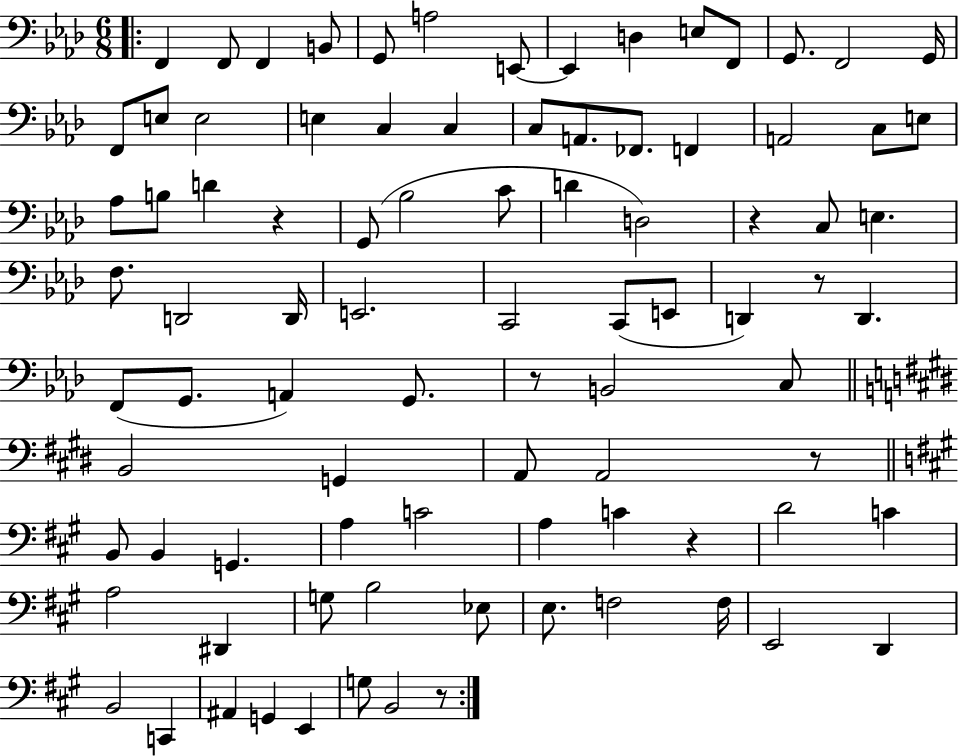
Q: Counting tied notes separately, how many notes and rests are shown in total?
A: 89